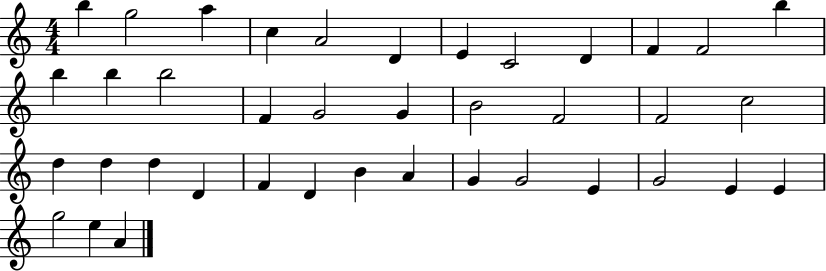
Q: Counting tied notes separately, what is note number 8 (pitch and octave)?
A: C4